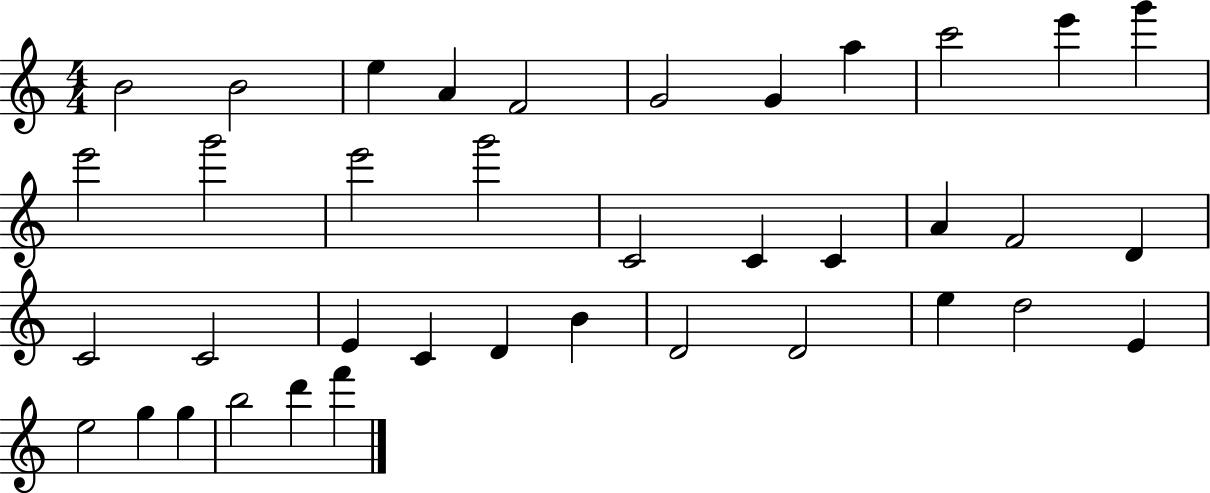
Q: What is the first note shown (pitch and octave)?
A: B4